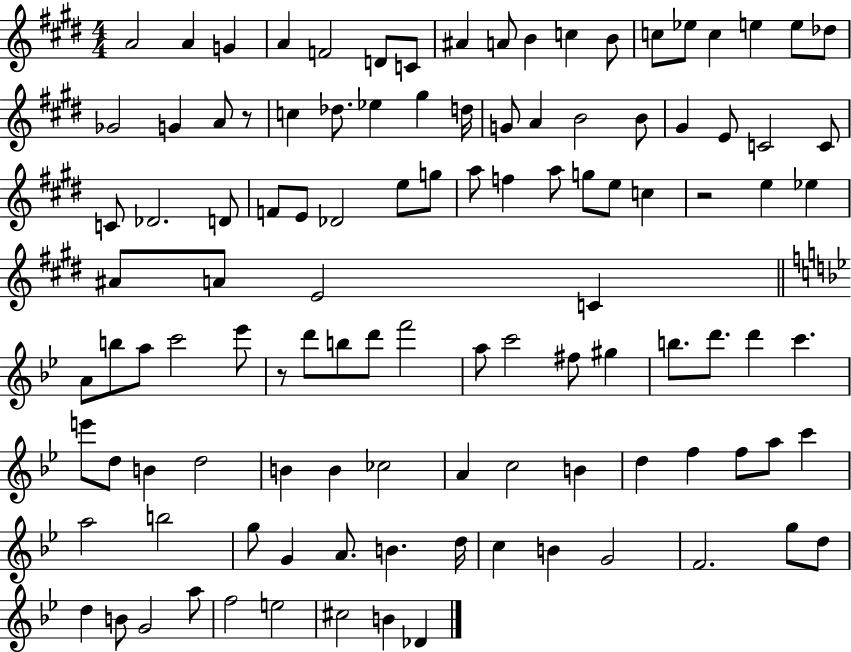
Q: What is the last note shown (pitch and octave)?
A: Db4